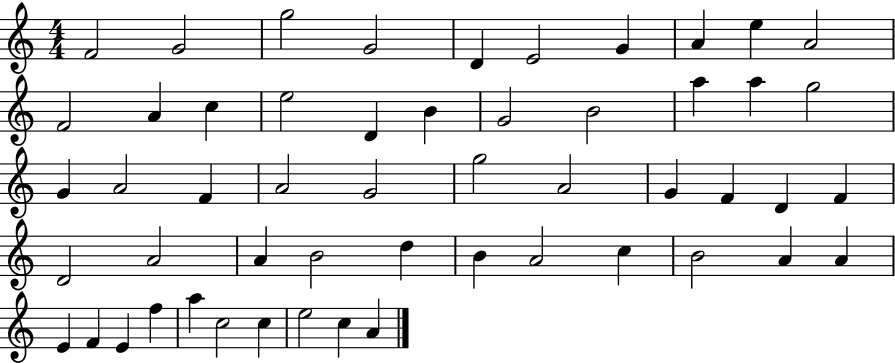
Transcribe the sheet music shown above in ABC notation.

X:1
T:
M:4/4
L:1/8
K:C
F4 G4 | g4 G4 | D2 E4 G2 | A2 e2 A4 |
F4 A2 c2 | e4 D2 B2 | G4 B4 | a2 a2 g4 |
G2 A4 F2 | A4 G4 | g4 A4 | G2 F2 D2 F2 |
D4 A4 | A2 B4 d2 | B2 A4 c2 | B4 A2 A2 |
E2 F2 E2 f2 | a2 c4 c2 | e4 c2 A2 |]